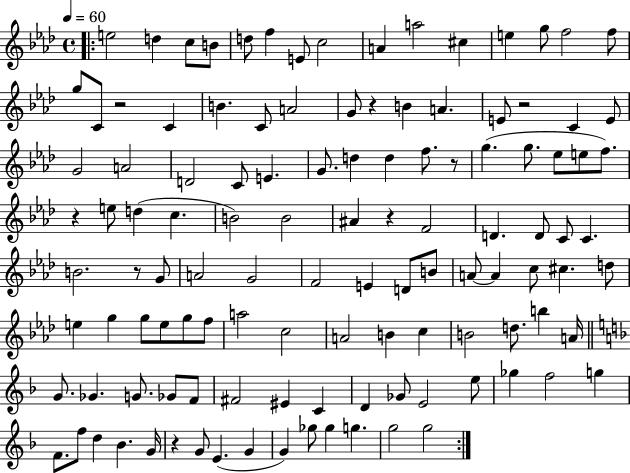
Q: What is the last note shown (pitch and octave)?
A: G5